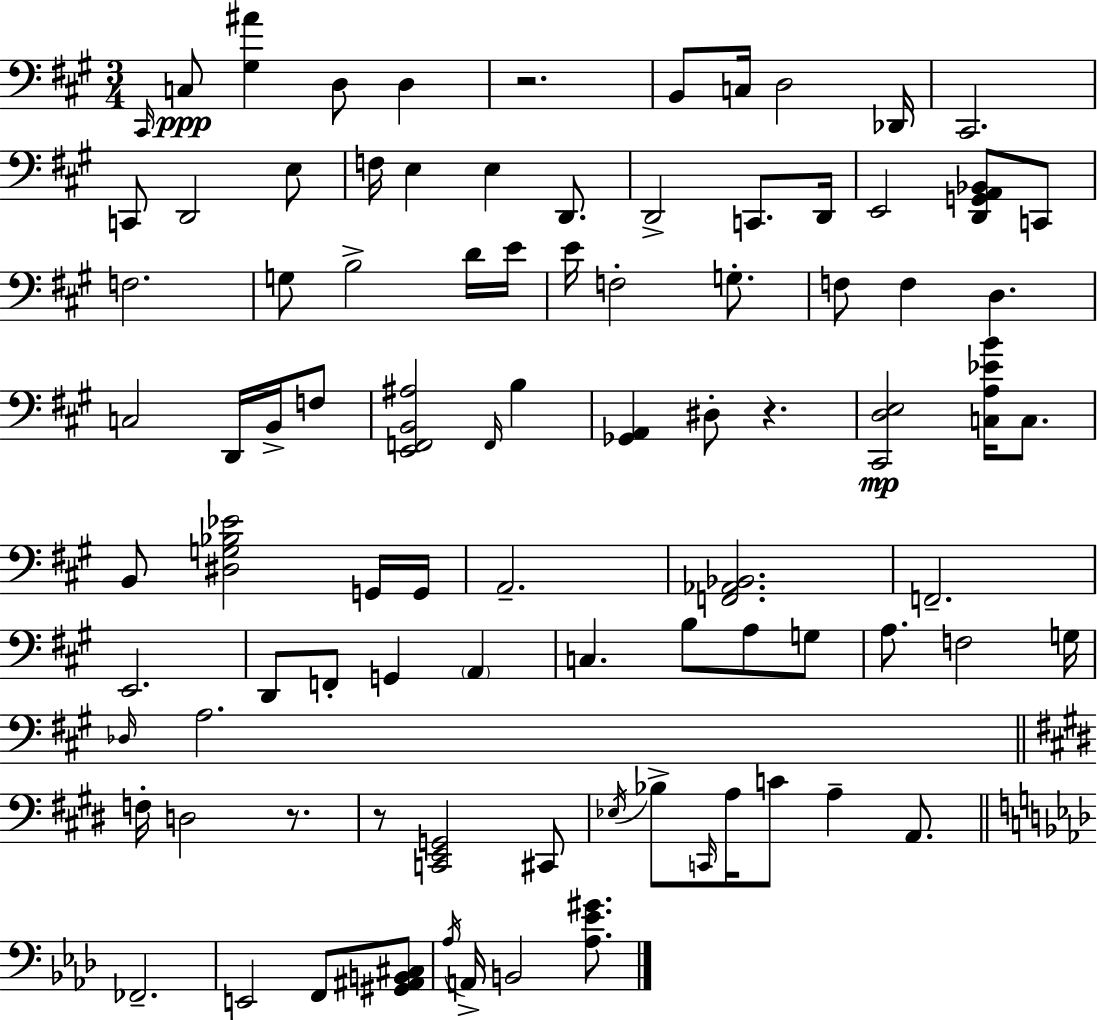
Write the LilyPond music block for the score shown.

{
  \clef bass
  \numericTimeSignature
  \time 3/4
  \key a \major
  \grace { cis,16 }\ppp c8 <gis ais'>4 d8 d4 | r2. | b,8 c16 d2 des,16 | cis,2. | \break c,8 d,2 e8 | f16 e4 e4 d,8. | d,2-> c,8. d,16 | e,2 <d, g, a, bes,>8 c,8 | \break f2. | g8 b2-> d'16 e'16 | e'16 f2-. g8.-. | f8 f4 d4. | \break c2 d,16 b,16-> f8 | <e, f, b, ais>2 \grace { f,16 } b4 | <ges, a,>4 dis8-. r4. | <cis, d e>2\mp <c a ees' b'>16 c8. | \break b,8 <dis g bes ees'>2 g,16 g,16 | a,2.-- | <f, aes, bes,>2. | f,2.-- | \break e,2. | d,8 f,8-. g,4 \parenthesize a,4 | c4. b8 a8 g8 | a8. f2 g16 | \break \grace { des16 } a2. | \bar "||" \break \key e \major f16-. d2 r8. | r8 <c, e, g,>2 cis,8 | \acciaccatura { ees16 } bes8-> \grace { c,16 } a16 c'8 a4-- a,8. | \bar "||" \break \key aes \major fes,2.-- | e,2 f,8 <gis, ais, b, cis>8 | \acciaccatura { aes16 } a,16-> b,2 <aes ees' gis'>8. | \bar "|."
}